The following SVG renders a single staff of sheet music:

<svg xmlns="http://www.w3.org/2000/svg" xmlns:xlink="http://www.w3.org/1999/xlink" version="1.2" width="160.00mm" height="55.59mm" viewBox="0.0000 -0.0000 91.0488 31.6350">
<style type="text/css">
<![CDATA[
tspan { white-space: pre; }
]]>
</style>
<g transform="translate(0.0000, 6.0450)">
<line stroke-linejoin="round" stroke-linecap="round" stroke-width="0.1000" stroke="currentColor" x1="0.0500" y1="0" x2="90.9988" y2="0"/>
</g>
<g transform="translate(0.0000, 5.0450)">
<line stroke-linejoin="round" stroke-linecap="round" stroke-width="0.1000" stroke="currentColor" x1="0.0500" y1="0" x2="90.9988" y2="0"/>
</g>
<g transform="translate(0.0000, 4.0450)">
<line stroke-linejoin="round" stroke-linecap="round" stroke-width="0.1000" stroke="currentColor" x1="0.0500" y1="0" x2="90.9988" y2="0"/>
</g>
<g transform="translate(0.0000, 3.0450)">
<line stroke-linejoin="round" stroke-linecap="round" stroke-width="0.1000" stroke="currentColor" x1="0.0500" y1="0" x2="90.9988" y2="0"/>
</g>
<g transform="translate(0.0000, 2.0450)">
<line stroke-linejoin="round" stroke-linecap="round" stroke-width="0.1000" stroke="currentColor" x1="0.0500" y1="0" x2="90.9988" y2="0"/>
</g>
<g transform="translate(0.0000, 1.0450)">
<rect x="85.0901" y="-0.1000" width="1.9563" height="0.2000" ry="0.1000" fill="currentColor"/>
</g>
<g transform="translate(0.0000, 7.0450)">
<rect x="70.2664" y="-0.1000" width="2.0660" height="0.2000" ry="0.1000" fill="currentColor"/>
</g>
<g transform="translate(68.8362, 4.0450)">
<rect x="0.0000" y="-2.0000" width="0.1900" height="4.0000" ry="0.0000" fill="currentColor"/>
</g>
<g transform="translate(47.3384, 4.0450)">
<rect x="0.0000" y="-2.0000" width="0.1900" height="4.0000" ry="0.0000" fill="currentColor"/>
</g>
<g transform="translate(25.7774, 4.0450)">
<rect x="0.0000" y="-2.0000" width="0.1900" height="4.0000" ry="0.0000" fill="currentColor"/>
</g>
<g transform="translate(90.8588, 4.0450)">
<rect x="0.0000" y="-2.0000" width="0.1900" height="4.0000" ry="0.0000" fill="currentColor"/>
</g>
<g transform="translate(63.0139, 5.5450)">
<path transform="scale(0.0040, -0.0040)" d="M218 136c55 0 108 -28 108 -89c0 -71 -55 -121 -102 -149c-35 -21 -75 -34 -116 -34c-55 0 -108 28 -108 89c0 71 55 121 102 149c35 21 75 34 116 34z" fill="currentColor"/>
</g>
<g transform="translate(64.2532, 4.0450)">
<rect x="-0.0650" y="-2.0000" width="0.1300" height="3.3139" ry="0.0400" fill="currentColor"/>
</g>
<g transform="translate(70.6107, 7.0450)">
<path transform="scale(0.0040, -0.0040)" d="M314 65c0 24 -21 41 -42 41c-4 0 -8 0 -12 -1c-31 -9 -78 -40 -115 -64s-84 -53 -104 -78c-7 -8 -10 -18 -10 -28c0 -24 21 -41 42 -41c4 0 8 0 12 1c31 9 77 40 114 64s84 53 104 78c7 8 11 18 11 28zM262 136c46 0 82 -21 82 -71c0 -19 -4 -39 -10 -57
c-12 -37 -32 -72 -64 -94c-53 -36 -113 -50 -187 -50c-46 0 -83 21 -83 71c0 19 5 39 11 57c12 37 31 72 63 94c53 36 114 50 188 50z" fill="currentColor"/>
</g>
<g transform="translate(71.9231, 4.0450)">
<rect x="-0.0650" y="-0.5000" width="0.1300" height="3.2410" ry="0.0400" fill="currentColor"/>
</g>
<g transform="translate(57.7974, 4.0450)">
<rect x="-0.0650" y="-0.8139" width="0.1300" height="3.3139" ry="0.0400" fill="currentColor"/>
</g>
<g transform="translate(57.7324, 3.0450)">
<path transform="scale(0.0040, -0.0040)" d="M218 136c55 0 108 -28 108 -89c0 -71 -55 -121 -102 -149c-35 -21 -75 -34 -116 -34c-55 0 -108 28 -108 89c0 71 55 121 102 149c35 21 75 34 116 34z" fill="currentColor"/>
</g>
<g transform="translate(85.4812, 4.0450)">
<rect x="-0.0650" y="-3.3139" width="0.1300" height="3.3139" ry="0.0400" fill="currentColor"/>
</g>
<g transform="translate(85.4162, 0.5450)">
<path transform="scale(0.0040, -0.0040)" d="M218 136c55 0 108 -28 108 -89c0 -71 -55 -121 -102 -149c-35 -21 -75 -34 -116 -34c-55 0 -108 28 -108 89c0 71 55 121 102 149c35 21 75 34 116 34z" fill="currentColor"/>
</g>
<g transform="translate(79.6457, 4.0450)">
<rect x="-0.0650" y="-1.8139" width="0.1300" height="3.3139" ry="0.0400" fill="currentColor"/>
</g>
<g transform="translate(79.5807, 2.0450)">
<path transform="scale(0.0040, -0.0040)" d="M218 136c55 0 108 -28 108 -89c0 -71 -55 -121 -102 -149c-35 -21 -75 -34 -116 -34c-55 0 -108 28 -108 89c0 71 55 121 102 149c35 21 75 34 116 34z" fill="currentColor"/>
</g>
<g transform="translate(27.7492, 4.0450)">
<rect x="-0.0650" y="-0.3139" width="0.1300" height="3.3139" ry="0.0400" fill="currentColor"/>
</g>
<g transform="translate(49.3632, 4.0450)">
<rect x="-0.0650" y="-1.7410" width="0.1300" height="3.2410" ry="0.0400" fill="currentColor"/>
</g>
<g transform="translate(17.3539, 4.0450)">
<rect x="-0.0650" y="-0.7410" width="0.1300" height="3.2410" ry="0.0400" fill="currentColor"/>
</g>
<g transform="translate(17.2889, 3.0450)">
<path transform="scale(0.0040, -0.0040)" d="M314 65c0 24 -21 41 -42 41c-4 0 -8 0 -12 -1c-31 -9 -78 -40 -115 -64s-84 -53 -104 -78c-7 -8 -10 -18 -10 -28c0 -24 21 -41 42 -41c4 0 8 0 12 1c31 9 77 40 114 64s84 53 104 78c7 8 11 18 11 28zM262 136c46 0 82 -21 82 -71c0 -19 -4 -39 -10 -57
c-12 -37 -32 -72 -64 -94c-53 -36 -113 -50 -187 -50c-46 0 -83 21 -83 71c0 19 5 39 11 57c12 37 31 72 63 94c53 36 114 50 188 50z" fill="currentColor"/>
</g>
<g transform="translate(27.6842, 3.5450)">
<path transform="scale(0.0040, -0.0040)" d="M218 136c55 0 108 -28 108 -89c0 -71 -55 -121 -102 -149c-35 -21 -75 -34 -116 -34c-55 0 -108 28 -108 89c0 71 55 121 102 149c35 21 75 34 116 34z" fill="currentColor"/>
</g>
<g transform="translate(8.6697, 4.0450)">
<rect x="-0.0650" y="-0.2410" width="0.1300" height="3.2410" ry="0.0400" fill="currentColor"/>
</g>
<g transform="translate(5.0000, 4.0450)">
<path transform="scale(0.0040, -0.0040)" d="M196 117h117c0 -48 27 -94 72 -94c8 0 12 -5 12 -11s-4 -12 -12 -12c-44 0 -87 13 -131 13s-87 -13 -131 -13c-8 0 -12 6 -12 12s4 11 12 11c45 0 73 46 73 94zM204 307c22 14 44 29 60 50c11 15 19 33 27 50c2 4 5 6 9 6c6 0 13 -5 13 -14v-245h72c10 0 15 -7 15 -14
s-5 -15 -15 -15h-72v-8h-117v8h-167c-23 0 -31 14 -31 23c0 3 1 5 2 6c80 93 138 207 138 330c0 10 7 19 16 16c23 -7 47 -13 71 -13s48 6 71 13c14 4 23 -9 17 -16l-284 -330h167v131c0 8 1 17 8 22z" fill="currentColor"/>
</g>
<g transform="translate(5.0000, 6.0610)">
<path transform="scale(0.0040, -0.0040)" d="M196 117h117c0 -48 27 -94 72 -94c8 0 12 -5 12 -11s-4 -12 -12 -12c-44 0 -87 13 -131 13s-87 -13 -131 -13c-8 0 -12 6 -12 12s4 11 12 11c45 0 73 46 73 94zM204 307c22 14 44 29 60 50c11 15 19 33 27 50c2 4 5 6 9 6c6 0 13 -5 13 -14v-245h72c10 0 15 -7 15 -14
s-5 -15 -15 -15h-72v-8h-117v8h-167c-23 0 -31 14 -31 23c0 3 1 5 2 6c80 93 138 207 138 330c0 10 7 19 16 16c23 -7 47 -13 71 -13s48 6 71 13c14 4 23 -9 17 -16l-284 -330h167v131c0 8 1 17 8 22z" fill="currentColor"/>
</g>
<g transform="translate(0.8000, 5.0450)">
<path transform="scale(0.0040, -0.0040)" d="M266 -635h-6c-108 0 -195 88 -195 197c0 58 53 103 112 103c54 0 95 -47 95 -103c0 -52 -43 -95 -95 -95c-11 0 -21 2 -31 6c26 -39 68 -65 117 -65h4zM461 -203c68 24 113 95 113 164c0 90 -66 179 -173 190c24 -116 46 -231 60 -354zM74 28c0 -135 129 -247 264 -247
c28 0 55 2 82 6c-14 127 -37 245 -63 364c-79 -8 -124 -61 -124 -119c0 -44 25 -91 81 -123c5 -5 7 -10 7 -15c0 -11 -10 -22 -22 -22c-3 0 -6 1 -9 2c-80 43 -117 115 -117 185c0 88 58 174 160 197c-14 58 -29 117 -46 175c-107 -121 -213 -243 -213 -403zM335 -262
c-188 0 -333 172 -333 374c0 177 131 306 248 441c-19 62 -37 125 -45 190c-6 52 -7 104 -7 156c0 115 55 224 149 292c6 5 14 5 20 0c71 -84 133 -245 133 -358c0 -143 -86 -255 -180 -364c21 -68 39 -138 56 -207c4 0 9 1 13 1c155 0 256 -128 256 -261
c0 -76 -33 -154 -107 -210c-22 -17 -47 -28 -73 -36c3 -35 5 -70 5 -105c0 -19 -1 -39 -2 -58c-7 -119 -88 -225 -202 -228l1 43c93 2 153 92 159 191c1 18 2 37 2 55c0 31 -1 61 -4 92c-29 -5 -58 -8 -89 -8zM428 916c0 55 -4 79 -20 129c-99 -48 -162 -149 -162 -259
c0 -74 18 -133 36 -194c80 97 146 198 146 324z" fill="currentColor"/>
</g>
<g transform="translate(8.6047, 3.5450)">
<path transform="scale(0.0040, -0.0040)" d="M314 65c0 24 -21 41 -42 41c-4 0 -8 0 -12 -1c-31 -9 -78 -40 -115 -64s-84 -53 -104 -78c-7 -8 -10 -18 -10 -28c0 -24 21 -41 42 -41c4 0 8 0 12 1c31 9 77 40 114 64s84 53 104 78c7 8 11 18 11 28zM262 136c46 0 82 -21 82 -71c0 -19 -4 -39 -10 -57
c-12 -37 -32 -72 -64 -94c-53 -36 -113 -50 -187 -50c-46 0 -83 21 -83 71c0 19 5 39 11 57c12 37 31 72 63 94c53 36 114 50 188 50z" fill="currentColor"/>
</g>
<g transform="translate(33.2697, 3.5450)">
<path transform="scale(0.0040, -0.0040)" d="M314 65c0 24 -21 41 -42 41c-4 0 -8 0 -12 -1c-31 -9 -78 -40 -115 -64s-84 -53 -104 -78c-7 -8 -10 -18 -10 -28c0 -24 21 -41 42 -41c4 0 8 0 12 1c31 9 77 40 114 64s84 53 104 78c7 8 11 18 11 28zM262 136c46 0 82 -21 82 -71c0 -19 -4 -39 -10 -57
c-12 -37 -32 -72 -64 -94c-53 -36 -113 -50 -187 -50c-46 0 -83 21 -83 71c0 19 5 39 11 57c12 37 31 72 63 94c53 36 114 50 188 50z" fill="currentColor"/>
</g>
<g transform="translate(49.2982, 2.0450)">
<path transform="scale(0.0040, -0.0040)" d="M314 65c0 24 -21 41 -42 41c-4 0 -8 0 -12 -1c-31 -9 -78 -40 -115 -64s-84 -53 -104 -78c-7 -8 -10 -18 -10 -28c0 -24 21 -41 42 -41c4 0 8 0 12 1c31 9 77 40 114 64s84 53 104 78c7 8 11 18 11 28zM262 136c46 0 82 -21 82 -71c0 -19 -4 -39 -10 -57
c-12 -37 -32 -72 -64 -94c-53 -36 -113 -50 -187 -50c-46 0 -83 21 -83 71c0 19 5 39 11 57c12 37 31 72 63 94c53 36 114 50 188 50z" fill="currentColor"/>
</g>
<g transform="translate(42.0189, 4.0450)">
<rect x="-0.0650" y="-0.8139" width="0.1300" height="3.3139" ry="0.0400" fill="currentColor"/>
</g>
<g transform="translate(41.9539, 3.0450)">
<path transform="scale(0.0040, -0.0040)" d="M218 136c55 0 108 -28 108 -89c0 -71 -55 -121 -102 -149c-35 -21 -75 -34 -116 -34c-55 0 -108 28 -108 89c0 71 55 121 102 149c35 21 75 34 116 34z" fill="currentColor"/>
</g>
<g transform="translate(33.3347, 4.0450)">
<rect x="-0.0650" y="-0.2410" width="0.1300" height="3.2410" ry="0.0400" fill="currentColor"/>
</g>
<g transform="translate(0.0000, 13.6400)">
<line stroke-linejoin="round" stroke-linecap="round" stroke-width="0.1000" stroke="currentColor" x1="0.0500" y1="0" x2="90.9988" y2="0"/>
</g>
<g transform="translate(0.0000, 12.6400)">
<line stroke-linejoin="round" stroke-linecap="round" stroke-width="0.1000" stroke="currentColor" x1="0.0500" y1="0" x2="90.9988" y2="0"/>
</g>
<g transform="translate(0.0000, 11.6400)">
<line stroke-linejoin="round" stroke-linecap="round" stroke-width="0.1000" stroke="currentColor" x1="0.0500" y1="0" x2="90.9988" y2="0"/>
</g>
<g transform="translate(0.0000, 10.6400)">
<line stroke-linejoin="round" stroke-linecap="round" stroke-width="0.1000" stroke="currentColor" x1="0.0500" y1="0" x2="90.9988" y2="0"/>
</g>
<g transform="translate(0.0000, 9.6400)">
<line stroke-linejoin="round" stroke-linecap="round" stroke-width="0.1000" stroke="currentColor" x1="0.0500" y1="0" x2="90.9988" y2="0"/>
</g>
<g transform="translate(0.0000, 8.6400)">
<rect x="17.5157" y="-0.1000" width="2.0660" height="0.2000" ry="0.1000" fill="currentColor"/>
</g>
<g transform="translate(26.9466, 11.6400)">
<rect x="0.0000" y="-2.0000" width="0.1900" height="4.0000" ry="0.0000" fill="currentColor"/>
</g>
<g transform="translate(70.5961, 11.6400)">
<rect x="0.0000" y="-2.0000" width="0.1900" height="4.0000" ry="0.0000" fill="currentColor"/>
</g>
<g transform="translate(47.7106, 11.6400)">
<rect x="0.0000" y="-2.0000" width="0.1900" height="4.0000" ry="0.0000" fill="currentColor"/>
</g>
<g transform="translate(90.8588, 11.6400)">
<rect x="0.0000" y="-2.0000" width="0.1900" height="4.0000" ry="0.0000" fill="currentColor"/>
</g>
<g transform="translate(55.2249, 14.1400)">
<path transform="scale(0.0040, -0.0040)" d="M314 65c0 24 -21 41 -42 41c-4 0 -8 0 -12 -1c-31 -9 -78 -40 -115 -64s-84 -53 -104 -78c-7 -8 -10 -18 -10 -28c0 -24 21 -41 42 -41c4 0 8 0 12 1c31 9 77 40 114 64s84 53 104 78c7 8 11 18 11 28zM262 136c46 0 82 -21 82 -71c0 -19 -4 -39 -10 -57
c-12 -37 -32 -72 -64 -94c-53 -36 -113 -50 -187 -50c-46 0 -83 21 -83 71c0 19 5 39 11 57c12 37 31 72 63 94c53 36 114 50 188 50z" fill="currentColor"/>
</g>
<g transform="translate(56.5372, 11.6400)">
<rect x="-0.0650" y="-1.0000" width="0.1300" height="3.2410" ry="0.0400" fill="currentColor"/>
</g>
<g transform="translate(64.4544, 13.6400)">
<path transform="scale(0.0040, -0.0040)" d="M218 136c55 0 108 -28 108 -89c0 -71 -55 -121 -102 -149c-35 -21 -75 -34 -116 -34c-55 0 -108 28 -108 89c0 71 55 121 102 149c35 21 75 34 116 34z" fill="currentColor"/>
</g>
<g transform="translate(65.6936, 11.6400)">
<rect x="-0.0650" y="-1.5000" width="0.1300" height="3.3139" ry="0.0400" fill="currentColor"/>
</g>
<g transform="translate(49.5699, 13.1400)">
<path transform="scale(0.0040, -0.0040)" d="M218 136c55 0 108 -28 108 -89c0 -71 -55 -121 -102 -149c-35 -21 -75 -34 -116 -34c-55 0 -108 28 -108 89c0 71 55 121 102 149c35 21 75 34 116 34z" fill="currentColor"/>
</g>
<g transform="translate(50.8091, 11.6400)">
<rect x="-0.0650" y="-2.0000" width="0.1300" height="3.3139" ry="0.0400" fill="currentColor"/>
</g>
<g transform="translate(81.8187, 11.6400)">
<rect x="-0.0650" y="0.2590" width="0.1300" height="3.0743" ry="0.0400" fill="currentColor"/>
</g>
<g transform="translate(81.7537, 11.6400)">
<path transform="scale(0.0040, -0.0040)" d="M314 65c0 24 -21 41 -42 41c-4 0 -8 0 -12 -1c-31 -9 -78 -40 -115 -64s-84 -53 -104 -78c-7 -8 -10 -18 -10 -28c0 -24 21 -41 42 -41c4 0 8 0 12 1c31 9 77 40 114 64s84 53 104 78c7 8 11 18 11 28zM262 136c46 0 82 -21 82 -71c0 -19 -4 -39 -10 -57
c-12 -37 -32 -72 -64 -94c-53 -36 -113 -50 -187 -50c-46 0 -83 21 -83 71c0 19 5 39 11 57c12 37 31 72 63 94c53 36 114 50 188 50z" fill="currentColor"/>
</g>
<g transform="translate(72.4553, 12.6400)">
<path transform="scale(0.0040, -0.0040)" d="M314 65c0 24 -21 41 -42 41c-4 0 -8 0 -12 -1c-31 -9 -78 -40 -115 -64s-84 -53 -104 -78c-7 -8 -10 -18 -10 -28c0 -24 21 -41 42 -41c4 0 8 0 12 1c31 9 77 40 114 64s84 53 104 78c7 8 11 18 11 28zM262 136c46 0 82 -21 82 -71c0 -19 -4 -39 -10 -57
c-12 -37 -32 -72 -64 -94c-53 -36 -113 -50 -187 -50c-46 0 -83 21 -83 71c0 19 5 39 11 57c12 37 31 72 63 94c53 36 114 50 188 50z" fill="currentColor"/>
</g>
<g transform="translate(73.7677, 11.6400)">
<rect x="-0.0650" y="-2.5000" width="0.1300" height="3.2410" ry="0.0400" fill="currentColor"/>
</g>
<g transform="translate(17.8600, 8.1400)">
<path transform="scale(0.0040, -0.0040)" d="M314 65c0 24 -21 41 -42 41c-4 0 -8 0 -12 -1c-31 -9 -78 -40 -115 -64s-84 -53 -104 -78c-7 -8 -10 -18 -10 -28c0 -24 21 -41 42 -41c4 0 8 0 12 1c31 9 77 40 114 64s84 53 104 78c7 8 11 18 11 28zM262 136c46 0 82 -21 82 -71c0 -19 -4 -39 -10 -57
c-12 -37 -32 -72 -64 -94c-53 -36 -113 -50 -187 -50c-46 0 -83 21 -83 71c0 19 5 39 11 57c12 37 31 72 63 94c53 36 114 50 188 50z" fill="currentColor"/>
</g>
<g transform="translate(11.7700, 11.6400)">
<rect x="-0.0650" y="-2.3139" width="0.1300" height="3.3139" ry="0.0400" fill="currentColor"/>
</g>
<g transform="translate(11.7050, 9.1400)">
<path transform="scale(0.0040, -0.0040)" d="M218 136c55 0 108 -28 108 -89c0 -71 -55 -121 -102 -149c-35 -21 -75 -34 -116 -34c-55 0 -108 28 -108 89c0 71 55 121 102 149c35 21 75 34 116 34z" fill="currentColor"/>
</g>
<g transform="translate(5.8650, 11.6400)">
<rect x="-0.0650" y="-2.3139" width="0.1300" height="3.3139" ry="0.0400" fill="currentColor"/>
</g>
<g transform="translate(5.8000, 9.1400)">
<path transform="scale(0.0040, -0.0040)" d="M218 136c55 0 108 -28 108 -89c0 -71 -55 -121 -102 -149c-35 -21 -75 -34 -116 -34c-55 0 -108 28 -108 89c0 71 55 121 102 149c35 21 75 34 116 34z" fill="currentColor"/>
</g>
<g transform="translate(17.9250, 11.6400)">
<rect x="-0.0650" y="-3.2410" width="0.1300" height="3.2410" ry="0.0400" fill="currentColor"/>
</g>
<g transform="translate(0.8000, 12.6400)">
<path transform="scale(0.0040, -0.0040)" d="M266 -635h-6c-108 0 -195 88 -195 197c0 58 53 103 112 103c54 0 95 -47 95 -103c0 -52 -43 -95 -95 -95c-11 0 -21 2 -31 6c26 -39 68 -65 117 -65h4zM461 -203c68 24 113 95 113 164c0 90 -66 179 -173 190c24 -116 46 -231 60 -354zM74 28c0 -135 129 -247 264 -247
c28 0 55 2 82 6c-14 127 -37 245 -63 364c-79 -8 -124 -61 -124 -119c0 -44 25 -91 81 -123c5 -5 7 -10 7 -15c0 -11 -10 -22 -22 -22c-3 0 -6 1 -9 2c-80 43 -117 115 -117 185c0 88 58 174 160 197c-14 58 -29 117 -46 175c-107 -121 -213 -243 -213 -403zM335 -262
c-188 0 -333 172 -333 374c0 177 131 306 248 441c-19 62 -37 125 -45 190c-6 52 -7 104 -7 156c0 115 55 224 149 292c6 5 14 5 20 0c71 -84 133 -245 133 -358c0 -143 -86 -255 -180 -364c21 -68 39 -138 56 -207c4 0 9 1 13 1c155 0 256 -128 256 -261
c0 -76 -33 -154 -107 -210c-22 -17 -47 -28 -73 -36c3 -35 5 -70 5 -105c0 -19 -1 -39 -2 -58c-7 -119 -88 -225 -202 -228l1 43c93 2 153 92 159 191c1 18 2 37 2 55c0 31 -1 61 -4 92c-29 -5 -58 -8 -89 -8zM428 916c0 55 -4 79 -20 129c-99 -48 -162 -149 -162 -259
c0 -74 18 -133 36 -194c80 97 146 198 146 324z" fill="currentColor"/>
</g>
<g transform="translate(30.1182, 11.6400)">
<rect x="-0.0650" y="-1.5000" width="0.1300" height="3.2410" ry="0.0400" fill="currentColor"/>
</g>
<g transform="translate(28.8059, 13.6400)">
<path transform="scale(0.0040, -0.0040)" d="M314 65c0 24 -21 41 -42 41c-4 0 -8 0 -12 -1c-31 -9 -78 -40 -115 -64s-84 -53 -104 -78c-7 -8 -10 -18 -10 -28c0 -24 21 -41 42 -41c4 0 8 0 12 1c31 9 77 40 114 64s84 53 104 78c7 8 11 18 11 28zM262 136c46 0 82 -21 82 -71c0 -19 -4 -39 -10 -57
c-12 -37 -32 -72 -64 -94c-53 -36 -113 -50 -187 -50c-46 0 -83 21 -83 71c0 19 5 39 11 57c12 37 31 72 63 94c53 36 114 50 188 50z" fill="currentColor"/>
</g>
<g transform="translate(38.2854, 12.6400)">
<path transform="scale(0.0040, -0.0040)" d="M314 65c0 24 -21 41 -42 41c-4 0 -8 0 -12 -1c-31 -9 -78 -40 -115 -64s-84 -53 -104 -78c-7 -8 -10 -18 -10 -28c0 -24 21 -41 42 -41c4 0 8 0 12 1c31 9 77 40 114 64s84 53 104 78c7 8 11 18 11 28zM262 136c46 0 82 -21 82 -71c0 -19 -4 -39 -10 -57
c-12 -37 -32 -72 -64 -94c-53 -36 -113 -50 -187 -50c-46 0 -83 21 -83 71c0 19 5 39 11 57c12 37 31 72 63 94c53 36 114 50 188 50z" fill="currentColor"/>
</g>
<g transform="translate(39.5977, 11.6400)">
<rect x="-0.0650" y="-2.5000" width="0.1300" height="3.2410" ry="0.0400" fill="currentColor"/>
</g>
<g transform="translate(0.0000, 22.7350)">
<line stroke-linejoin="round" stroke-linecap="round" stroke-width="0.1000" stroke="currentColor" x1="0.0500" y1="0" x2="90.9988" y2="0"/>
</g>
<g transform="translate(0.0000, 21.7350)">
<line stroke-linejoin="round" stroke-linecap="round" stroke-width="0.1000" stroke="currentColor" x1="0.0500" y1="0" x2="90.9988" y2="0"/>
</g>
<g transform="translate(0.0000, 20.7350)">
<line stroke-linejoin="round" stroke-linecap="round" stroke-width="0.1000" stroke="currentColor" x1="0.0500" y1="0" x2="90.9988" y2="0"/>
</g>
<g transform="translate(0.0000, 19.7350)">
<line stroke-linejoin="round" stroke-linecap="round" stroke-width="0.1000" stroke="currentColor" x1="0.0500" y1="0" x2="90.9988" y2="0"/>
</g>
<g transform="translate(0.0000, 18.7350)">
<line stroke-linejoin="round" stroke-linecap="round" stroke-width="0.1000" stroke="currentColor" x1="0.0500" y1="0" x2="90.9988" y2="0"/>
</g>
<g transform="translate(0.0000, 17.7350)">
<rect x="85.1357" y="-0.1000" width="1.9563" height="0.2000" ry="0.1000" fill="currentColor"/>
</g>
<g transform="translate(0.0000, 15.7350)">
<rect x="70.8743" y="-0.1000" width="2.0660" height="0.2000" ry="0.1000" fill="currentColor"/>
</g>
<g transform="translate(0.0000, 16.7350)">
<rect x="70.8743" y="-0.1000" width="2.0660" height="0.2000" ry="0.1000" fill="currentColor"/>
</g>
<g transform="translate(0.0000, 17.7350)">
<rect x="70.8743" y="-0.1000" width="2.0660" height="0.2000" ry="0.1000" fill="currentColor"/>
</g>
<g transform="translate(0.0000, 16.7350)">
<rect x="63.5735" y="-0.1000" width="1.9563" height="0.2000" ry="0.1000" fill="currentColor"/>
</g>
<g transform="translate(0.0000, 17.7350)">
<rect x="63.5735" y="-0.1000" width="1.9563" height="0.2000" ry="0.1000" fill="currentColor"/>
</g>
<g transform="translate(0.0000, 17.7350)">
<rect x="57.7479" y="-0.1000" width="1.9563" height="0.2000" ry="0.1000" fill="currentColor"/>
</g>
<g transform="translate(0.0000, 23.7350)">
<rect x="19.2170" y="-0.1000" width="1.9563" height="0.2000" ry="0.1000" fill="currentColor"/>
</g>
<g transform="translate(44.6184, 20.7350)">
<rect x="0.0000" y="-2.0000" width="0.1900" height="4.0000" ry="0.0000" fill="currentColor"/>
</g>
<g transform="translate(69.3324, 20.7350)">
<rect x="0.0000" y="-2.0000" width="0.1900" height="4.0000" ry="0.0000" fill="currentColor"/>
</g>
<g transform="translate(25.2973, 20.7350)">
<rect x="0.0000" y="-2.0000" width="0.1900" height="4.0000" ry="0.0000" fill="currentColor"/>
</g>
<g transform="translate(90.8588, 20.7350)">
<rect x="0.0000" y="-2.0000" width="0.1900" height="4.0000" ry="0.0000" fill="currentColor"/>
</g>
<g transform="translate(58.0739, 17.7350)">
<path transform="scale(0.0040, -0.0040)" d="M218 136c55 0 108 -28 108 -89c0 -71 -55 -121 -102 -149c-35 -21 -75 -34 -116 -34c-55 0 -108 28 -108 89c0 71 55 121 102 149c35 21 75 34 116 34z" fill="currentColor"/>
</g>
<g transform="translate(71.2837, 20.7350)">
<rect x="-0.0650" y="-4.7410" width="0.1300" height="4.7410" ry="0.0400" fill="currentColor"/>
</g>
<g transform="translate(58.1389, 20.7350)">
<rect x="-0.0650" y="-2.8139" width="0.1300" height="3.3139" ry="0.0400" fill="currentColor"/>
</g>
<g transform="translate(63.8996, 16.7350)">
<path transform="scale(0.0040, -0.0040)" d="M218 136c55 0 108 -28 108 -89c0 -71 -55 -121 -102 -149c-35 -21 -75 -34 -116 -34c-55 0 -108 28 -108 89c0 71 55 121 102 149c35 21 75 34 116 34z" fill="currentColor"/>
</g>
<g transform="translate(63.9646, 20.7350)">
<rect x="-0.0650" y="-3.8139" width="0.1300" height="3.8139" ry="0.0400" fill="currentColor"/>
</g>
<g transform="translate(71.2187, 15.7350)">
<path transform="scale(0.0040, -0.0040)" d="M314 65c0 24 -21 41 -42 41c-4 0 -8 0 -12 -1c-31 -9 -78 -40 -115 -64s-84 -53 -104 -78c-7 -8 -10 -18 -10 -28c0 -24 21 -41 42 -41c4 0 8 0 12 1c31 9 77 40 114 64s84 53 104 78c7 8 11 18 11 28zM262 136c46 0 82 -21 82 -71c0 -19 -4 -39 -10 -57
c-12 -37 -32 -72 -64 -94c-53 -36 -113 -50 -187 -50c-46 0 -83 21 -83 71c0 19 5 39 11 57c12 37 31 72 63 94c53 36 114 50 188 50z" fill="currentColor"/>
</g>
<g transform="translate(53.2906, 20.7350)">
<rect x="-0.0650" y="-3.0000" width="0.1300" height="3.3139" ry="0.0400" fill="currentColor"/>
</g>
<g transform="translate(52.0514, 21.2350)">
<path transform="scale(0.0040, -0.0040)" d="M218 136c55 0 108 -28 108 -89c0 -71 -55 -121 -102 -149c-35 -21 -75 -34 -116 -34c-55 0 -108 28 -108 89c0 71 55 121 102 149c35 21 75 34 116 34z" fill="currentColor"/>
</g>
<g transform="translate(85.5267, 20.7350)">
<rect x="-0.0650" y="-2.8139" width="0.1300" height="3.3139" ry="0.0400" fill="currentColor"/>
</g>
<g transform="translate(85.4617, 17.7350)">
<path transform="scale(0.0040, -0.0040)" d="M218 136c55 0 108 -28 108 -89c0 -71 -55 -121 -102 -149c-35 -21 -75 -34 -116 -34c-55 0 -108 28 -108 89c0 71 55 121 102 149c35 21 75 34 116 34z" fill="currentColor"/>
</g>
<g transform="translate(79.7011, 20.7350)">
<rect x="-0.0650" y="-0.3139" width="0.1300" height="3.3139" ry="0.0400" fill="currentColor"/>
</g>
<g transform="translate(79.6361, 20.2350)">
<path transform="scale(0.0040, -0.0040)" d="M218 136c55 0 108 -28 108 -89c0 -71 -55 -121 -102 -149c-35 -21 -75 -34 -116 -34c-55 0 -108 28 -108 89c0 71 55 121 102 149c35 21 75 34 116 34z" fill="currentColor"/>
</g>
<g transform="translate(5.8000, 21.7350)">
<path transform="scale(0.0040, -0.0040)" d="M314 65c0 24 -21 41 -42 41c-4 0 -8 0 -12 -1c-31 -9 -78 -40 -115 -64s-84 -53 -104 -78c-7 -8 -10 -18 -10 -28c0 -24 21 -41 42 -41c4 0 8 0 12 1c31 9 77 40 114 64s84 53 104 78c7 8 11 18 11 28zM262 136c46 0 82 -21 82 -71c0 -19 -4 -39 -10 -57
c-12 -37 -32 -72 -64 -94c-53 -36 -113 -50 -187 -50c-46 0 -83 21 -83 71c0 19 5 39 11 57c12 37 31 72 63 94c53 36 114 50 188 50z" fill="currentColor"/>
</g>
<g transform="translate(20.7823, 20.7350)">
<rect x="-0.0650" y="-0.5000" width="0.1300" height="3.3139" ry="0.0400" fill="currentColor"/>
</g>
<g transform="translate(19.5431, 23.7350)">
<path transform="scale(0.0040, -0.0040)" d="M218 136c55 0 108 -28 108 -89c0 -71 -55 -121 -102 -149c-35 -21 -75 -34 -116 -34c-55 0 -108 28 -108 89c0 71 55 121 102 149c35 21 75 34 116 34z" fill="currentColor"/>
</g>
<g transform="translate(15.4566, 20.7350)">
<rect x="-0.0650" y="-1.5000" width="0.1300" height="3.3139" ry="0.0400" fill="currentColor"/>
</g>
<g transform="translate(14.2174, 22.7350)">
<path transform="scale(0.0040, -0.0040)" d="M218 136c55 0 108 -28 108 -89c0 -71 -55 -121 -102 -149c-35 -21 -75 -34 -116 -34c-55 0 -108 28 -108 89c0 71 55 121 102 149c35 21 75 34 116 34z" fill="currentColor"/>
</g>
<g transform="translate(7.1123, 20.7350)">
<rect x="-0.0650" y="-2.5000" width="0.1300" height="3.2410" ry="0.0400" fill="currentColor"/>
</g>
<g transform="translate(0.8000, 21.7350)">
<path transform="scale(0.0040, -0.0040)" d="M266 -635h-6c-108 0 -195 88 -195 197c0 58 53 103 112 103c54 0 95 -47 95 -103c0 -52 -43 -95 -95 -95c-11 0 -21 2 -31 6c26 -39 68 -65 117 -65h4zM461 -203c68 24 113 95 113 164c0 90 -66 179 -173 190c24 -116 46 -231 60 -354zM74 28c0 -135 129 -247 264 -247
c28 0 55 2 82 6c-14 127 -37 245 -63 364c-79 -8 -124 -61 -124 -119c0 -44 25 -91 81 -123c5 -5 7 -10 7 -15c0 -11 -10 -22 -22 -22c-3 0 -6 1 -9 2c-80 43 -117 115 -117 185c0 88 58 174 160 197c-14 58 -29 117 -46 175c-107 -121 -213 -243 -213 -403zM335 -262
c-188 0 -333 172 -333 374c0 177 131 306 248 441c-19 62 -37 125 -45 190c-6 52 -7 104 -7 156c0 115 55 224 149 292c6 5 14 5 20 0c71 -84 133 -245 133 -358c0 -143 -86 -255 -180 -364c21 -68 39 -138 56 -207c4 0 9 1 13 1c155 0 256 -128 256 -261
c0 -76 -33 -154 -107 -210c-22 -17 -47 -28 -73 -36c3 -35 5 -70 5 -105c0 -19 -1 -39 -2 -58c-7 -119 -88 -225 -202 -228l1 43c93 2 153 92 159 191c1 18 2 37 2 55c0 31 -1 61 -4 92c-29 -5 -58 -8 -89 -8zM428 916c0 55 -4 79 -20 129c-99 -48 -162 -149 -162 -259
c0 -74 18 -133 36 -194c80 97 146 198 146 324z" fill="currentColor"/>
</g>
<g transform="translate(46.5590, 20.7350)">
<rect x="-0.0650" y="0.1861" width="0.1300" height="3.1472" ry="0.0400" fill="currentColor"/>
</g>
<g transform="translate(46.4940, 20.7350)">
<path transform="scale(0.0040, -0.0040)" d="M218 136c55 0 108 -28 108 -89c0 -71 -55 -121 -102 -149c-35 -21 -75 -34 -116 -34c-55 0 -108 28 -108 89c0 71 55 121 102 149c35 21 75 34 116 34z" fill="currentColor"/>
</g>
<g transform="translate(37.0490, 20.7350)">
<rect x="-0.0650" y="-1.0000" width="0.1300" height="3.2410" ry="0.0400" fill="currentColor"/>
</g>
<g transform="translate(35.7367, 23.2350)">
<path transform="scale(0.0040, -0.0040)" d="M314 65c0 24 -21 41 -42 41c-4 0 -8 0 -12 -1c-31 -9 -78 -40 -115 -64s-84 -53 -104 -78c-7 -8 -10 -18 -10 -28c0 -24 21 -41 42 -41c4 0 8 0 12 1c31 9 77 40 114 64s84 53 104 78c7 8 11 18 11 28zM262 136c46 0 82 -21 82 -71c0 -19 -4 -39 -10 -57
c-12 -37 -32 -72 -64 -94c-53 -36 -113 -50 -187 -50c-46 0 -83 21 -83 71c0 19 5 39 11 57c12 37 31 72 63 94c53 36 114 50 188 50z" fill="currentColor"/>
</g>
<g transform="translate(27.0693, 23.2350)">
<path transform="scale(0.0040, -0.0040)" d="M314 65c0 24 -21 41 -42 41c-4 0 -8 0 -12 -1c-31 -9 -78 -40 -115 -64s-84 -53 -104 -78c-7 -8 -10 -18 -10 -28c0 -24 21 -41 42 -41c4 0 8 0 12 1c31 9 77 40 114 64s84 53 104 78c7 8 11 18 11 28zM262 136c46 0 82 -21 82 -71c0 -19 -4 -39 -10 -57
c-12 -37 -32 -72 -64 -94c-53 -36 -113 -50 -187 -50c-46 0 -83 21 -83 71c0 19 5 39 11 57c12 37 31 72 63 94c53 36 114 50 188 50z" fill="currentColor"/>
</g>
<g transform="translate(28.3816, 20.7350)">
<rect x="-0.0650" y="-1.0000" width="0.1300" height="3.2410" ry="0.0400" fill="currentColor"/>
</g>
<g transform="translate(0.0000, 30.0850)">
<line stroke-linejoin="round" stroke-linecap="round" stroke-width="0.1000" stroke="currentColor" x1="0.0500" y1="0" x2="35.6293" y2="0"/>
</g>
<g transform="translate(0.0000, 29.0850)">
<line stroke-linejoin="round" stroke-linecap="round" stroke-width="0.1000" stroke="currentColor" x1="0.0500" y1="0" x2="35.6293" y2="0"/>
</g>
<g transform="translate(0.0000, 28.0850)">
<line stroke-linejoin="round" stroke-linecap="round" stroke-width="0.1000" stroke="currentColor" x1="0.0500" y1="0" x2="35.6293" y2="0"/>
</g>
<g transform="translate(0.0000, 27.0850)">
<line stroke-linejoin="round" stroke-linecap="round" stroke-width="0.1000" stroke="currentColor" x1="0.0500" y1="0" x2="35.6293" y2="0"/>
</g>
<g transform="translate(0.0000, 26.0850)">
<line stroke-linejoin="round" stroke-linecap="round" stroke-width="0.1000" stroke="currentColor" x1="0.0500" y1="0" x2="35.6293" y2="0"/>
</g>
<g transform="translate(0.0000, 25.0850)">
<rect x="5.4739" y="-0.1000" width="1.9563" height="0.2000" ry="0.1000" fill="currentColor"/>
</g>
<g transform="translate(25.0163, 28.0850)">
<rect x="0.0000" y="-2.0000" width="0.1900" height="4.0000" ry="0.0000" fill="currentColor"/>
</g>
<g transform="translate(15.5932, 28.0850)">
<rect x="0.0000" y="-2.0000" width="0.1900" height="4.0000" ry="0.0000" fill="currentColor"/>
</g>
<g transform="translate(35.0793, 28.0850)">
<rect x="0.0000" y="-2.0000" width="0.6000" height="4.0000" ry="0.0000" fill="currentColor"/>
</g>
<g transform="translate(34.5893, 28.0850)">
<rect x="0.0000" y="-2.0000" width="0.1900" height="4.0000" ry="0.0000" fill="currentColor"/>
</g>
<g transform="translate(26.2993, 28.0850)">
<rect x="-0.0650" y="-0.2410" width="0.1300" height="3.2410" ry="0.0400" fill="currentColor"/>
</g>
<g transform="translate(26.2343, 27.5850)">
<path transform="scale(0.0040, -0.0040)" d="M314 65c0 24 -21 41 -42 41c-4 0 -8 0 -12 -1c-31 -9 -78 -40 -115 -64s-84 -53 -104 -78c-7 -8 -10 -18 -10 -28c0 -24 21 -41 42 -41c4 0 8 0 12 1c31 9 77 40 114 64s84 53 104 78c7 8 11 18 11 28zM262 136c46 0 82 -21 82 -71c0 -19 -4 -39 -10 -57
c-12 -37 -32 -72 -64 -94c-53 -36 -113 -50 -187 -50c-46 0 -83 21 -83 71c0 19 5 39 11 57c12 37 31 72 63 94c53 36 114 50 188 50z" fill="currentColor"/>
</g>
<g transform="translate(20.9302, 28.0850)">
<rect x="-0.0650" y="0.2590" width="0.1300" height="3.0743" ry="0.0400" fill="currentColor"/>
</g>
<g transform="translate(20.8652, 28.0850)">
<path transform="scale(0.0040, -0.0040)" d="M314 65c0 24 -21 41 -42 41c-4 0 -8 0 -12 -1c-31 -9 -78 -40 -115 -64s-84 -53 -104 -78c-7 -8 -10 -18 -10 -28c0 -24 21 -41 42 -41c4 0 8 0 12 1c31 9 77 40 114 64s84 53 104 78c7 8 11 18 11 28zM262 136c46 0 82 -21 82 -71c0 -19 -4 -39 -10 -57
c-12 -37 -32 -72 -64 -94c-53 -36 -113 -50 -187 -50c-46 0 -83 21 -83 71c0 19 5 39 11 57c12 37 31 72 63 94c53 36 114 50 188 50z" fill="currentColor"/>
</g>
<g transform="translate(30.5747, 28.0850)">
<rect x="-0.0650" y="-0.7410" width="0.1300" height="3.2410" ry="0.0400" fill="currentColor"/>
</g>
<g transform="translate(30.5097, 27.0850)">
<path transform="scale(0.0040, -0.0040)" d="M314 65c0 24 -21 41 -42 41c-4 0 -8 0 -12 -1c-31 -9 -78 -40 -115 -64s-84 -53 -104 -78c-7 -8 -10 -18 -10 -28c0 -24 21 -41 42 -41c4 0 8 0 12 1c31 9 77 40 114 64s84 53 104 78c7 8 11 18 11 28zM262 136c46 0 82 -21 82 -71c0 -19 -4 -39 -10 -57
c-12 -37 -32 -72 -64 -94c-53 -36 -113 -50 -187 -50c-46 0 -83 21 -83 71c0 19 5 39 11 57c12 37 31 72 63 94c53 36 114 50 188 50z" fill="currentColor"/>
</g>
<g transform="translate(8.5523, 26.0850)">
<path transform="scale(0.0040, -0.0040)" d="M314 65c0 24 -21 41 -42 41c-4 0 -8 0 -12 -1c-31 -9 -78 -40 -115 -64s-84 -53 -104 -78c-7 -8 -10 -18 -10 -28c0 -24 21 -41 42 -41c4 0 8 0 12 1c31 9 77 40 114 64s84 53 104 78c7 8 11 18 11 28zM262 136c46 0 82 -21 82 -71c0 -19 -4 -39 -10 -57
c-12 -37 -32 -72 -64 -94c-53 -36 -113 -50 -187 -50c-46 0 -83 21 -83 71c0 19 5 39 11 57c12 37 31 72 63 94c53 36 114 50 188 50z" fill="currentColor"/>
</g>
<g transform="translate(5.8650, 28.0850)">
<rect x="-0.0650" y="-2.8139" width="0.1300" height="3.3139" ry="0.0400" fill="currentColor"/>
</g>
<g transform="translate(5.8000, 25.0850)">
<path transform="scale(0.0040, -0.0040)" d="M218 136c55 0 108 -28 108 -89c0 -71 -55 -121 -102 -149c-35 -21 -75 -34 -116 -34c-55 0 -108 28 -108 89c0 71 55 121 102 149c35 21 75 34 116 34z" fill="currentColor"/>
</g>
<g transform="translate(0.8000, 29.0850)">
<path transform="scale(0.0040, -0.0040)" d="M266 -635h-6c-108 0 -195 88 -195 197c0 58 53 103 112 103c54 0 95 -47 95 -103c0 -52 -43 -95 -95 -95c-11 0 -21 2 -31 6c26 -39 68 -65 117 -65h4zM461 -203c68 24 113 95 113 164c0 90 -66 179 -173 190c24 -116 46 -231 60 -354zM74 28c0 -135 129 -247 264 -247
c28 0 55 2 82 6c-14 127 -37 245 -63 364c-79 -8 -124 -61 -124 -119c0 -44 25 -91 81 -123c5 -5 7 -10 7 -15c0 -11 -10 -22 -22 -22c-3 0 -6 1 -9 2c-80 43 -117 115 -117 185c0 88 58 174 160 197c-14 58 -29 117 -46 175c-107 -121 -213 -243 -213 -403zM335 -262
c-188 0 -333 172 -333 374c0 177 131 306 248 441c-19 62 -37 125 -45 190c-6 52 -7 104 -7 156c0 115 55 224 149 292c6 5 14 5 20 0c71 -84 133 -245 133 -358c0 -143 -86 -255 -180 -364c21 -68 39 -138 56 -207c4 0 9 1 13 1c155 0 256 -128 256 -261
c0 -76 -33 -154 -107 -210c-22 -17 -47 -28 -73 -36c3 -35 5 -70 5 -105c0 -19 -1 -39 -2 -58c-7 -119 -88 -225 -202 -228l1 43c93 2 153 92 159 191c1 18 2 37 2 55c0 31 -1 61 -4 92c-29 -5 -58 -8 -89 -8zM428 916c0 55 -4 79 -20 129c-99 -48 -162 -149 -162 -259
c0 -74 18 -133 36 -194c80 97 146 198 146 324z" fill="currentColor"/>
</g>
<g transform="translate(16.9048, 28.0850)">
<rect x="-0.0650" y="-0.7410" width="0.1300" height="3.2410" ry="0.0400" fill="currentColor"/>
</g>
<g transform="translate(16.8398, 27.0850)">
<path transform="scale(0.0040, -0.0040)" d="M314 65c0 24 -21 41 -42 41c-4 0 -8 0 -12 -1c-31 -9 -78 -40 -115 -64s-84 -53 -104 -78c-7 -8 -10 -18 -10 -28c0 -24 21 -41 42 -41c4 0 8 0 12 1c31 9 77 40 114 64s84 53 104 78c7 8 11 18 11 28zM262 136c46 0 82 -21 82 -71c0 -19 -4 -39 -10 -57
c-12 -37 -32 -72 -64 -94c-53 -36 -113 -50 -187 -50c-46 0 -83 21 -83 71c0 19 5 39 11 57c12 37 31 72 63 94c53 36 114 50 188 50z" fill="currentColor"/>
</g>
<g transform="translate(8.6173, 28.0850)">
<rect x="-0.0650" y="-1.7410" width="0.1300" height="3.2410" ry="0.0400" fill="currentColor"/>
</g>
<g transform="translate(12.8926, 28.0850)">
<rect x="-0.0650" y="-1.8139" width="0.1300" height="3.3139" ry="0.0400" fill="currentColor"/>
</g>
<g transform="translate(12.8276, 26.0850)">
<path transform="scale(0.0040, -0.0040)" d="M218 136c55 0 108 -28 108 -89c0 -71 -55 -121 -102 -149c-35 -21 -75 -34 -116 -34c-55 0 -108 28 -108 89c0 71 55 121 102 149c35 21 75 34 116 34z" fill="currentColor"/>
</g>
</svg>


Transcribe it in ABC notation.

X:1
T:
M:4/4
L:1/8
K:C
c4 d4 | c2 c4 d2 | f4 d2 F2 | C4 f2 b2 |
g2 g2 b4 | E4 G4 | F2 D4 E2 | G4 B4 |
G4 E2 C2 | D4 D4 | B2 A2 a2 c'2 | e'4 c2 a2 |
a2 f4 f2 | d4 B4 | c4 d4 |]